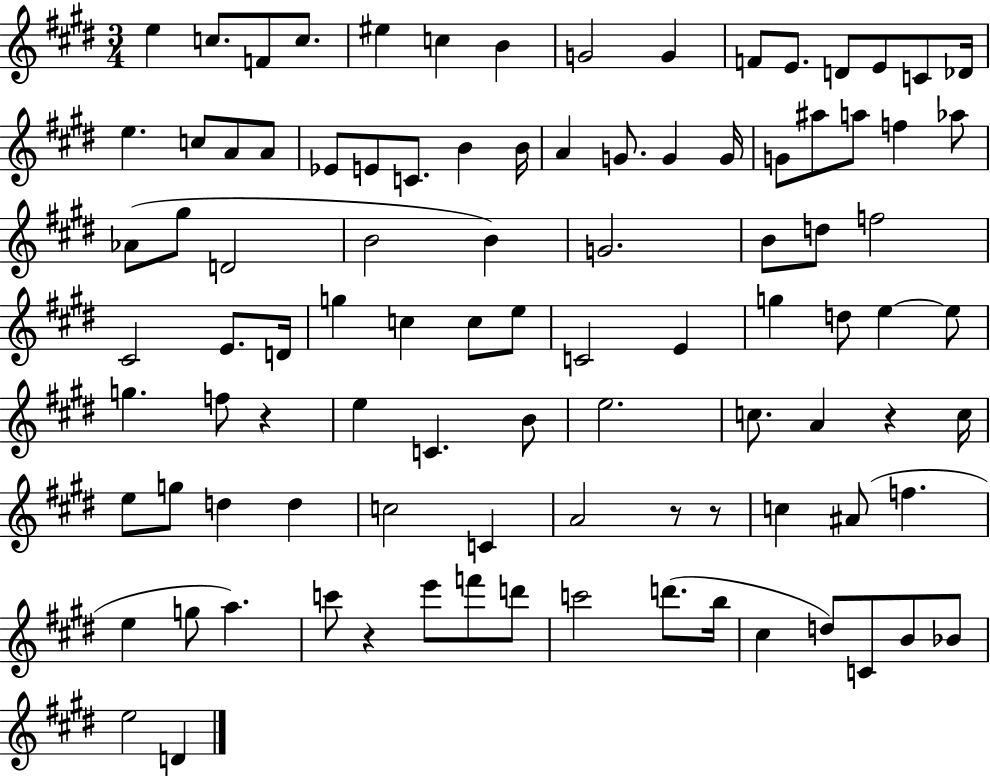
X:1
T:
M:3/4
L:1/8
K:E
e2 =c3/2 =F =c3/2 | ^e2 =c2 B2 | =G4 =G2 | =F E3/2 =D E =C _D/2 |
e3 =c A A | _E =E =C3/2 B2 B/2 | A2 =G3/2 =G2 =G/2 | =G ^a =a =f2 _a |
(_A g =D4 | B4 B2) | =G6 | B =d =f4 |
C4 E3/2 =D/2 | =g2 =c2 =c e | =C4 E2 | =g2 =d e2- e |
=g3 =f z2 | e2 =C3 B | e6 | =c3/2 A2 z2 =c/2 |
e =g =d2 =d2 | =c4 =C2 | A4 z z | =c2 (^A =f3 |
e2 =g a3) | =c' z2 e' =f' =d' | =c'4 (=d'3/2 b/2 | c2 =d) =C B _B |
e4 =D2 |]